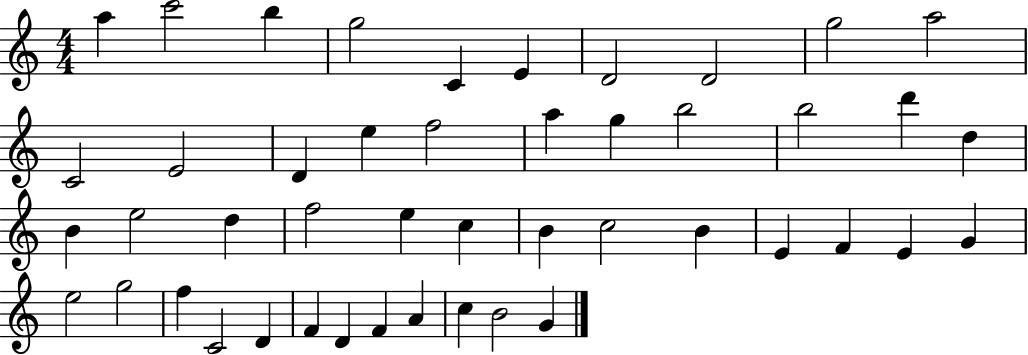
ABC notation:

X:1
T:
M:4/4
L:1/8
K:C
a2 c'4 b2 | g4 C2 E2 | D4 D4 | g4 a4 |
C4 E4 | D2 e2 f4 | a2 g2 b4 | b4 d'2 d2 |
B2 e4 d2 | f4 e2 c2 | B2 c4 B2 | E2 F2 E2 G2 |
e4 g4 | f2 C4 D2 | F2 D2 F2 A2 | c2 B4 G2 |]